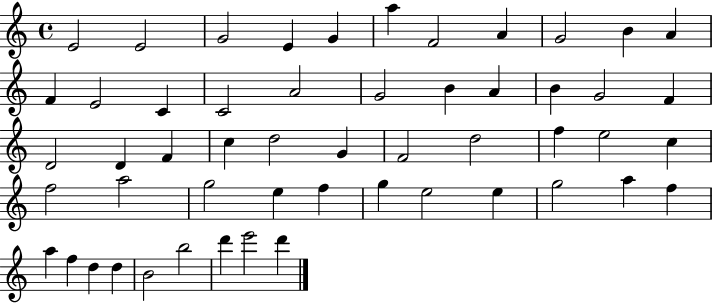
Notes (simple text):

E4/h E4/h G4/h E4/q G4/q A5/q F4/h A4/q G4/h B4/q A4/q F4/q E4/h C4/q C4/h A4/h G4/h B4/q A4/q B4/q G4/h F4/q D4/h D4/q F4/q C5/q D5/h G4/q F4/h D5/h F5/q E5/h C5/q F5/h A5/h G5/h E5/q F5/q G5/q E5/h E5/q G5/h A5/q F5/q A5/q F5/q D5/q D5/q B4/h B5/h D6/q E6/h D6/q